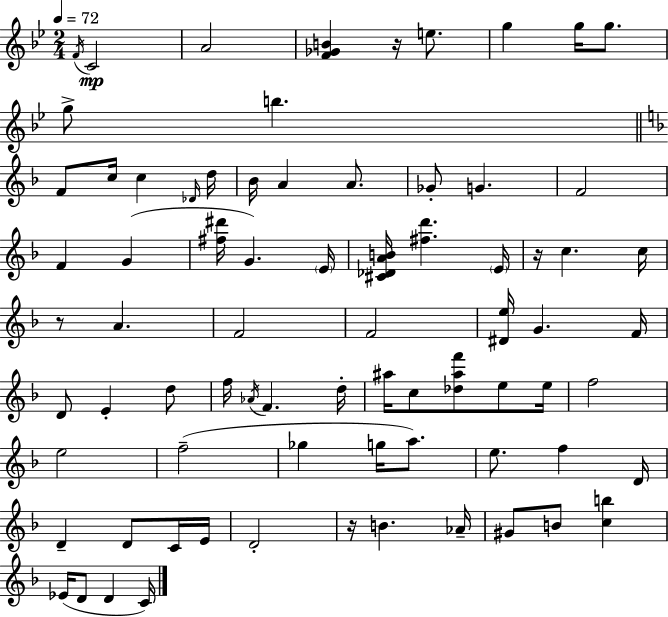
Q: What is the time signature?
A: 2/4